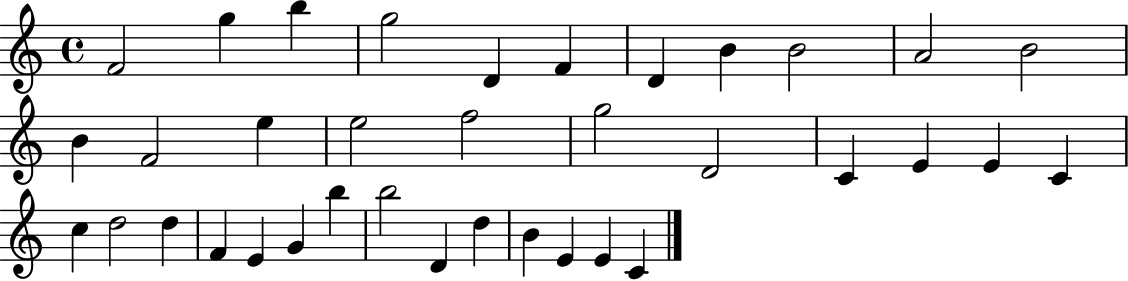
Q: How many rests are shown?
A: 0